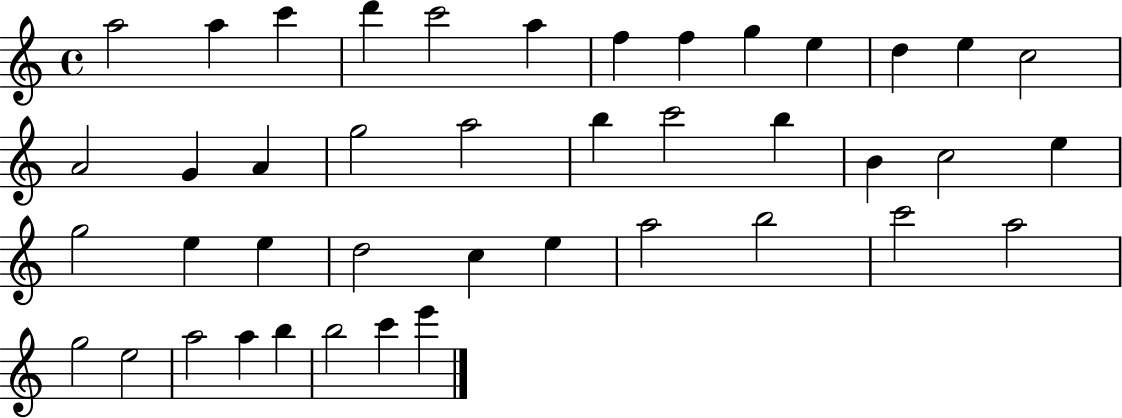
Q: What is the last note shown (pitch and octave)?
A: E6